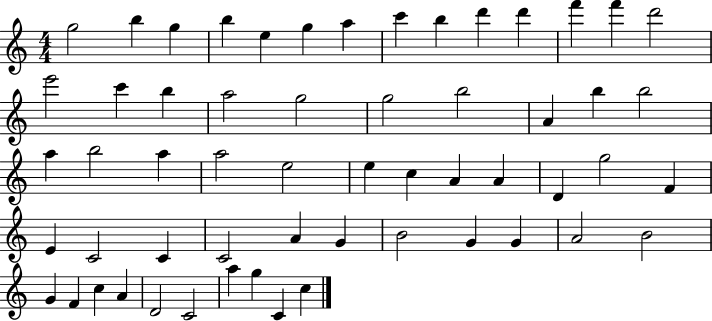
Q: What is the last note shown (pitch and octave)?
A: C5